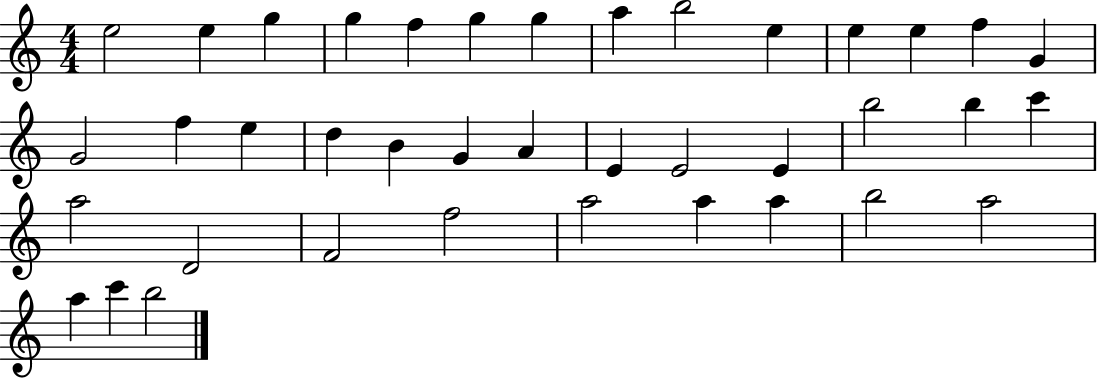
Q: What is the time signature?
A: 4/4